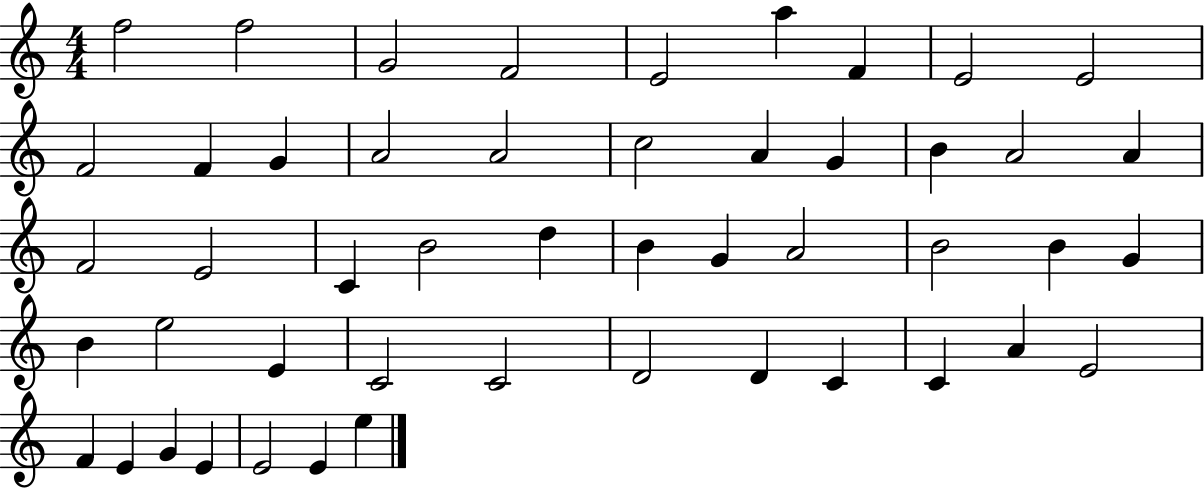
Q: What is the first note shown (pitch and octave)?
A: F5